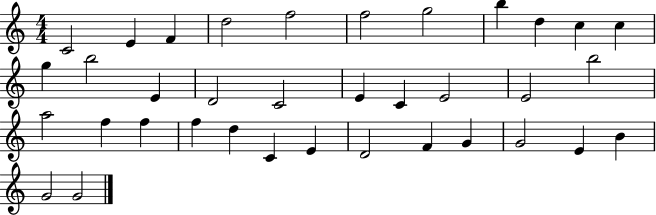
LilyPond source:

{
  \clef treble
  \numericTimeSignature
  \time 4/4
  \key c \major
  c'2 e'4 f'4 | d''2 f''2 | f''2 g''2 | b''4 d''4 c''4 c''4 | \break g''4 b''2 e'4 | d'2 c'2 | e'4 c'4 e'2 | e'2 b''2 | \break a''2 f''4 f''4 | f''4 d''4 c'4 e'4 | d'2 f'4 g'4 | g'2 e'4 b'4 | \break g'2 g'2 | \bar "|."
}